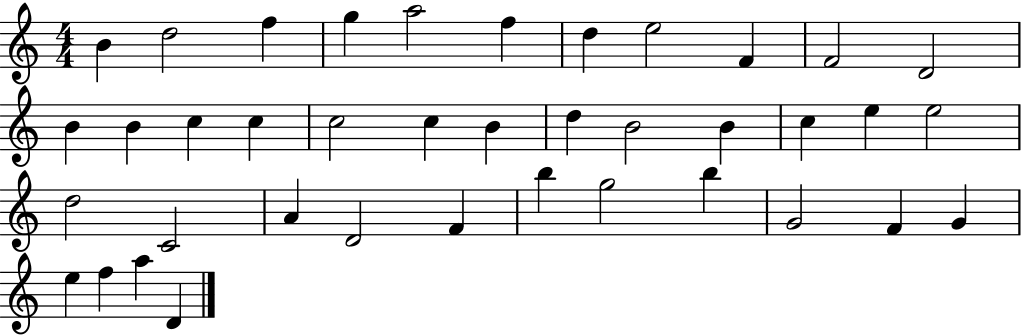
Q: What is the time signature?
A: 4/4